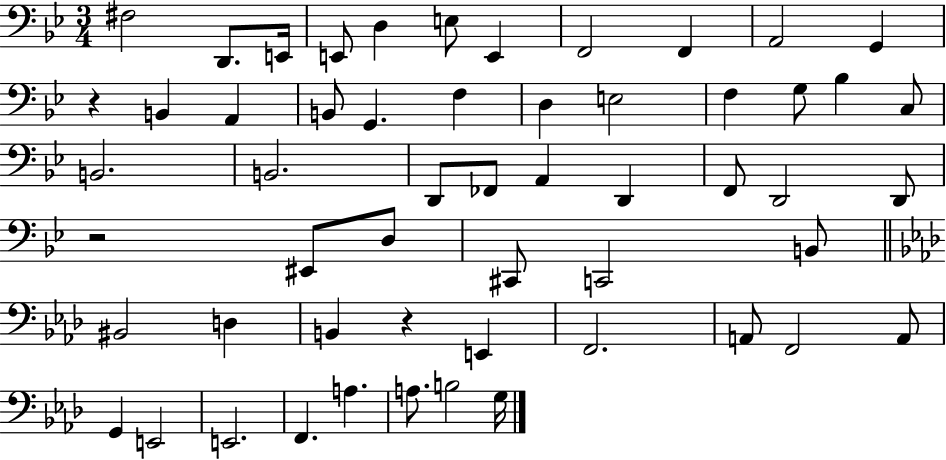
X:1
T:
M:3/4
L:1/8
K:Bb clef=bass
^F,4 D,,3/2 =E,,/2 | =E,, D,2 =E, =E,,2 | F,,4 F,,2 | A,,4 G,,2 |
z2 =B,,2 A,,2 | =B,, G,,3 F,2 | D,2 =E,4 | F,2 G, B,2 C, |
=B,,6 | =B,,6 | D,, _F,, A,,2 D,,2 | F,, D,,4 D,, |
z4 ^E,, D, | ^C,, =C,,4 =B,, ||
K:Ab clef=bass
^B,,4 =D,2 | =B,,2 z2 =E,,2 | F,,6 | =A,, F,,4 =A,, |
G,,2 =E,,4 | =E,,6 | F,,3 =A,3 | =A,3/2 =B,4 G,/2 |]